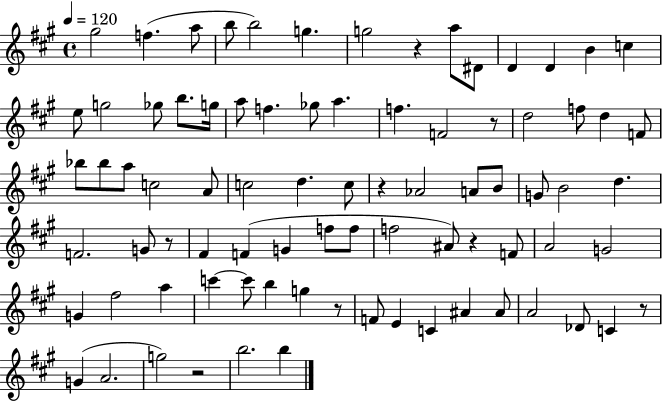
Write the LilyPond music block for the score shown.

{
  \clef treble
  \time 4/4
  \defaultTimeSignature
  \key a \major
  \tempo 4 = 120
  gis''2 f''4.( a''8 | b''8 b''2) g''4. | g''2 r4 a''8 dis'8 | d'4 d'4 b'4 c''4 | \break e''8 g''2 ges''8 b''8. g''16 | a''8 f''4. ges''8 a''4. | f''4. f'2 r8 | d''2 f''8 d''4 f'8 | \break bes''8 bes''8 a''8 c''2 a'8 | c''2 d''4. c''8 | r4 aes'2 a'8 b'8 | g'8 b'2 d''4. | \break f'2. g'8 r8 | fis'4 f'4( g'4 f''8 f''8 | f''2 ais'8) r4 f'8 | a'2 g'2 | \break g'4 fis''2 a''4 | c'''4~ c'''8 b''4 g''4 r8 | f'8 e'4 c'4 ais'4 ais'8 | a'2 des'8 c'4 r8 | \break g'4( a'2. | g''2) r2 | b''2. b''4 | \bar "|."
}